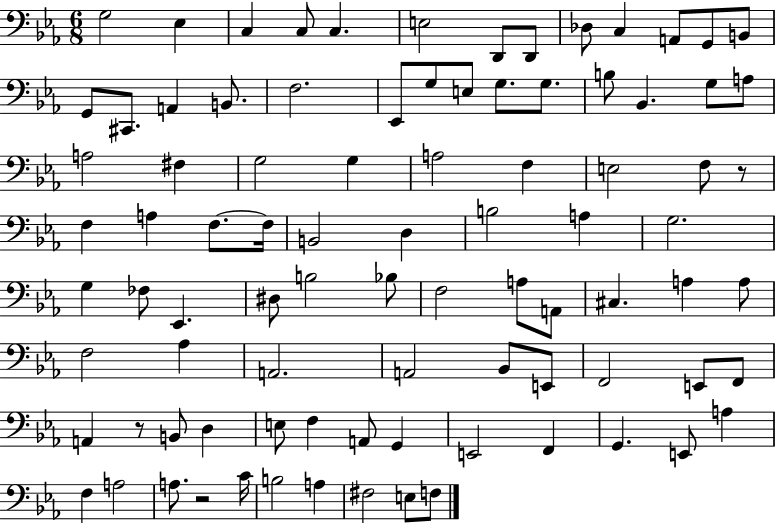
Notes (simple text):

G3/h Eb3/q C3/q C3/e C3/q. E3/h D2/e D2/e Db3/e C3/q A2/e G2/e B2/e G2/e C#2/e. A2/q B2/e. F3/h. Eb2/e G3/e E3/e G3/e. G3/e. B3/e Bb2/q. G3/e A3/e A3/h F#3/q G3/h G3/q A3/h F3/q E3/h F3/e R/e F3/q A3/q F3/e. F3/s B2/h D3/q B3/h A3/q G3/h. G3/q Fb3/e Eb2/q. D#3/e B3/h Bb3/e F3/h A3/e A2/e C#3/q. A3/q A3/e F3/h Ab3/q A2/h. A2/h Bb2/e E2/e F2/h E2/e F2/e A2/q R/e B2/e D3/q E3/e F3/q A2/e G2/q E2/h F2/q G2/q. E2/e A3/q F3/q A3/h A3/e. R/h C4/s B3/h A3/q F#3/h E3/e F3/e